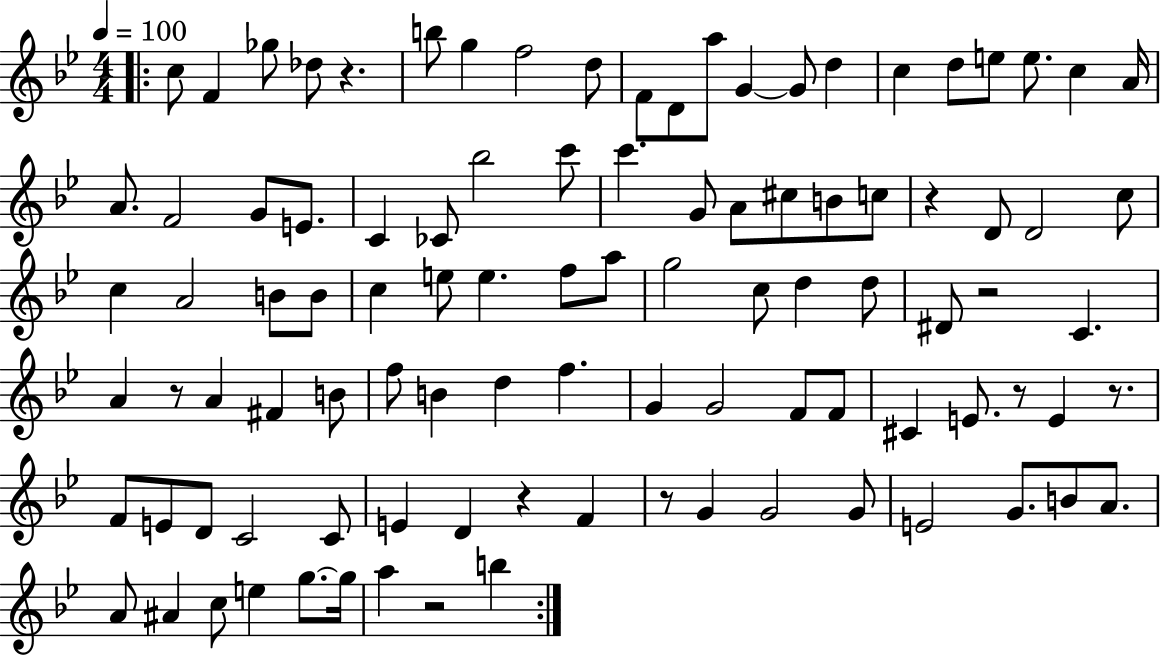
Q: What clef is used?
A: treble